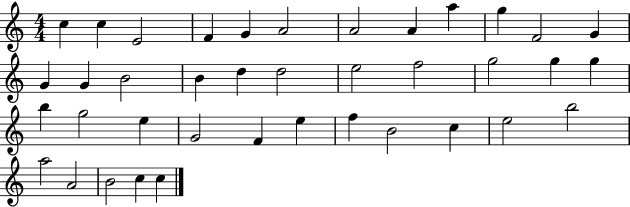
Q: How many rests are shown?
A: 0